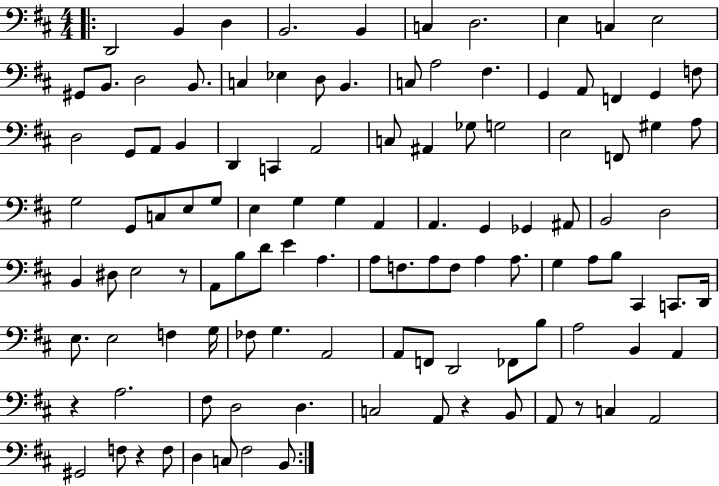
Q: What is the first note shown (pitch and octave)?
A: D2